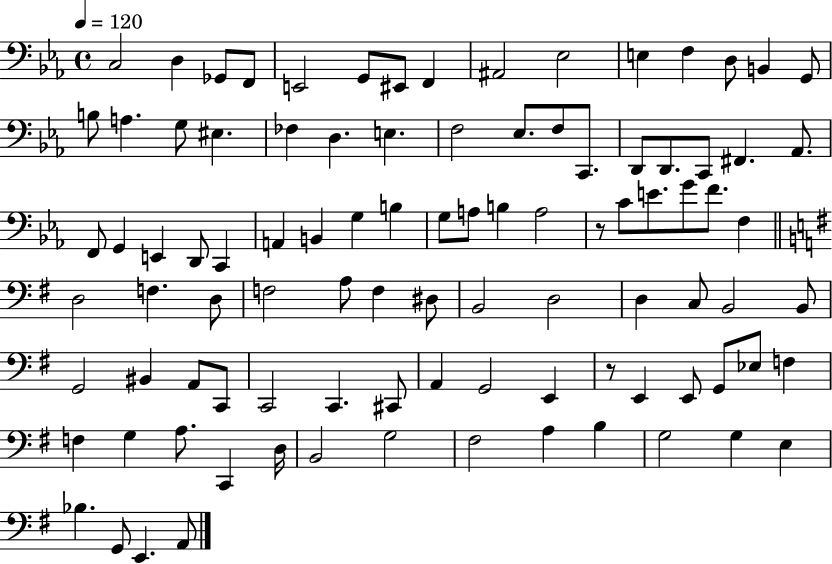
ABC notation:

X:1
T:
M:C
L:1/8
Q:1/4=120
K:Eb clef=bass
C,4 D,2 _G,, F,, | =E,,4 G,, ^E,, F,,2 | ^A,,4 E,4 | =E,2 F,2 D, =B,,2 G,, |
=B, =A,3 G, ^E,3 | _F,2 D,3 =E,3 | F,4 E,3/2 F, C,,3/2 | D,, D,,3/2 C,, ^F,,3 A,,3/2 |
F,, G,,2 =E,,2 D,, C,,2 | =A,,2 =B,,2 G,2 =B,2 | G, =A, =B,2 =A,4 | z C =E3/2 G F3/2 F,2 ||
K:G clef=bass
D,4 =F,3 D, | =F,4 A, =F,2 ^D, | B,,4 D,4 | D,2 C, B,,4 B,, |
G,,4 ^B,,2 A,, C,, | C,,4 C,,3 ^C,, | A,,2 G,,4 E,,2 | z E,,2 E,, G,, _E, =F,2 |
=F,2 G,2 A,3/2 C,,2 D,/2 | B,,4 G,4 | F,4 A,2 B,2 | G,4 G,2 E,2 |
_B,3 G,, E,,3 A,, |]